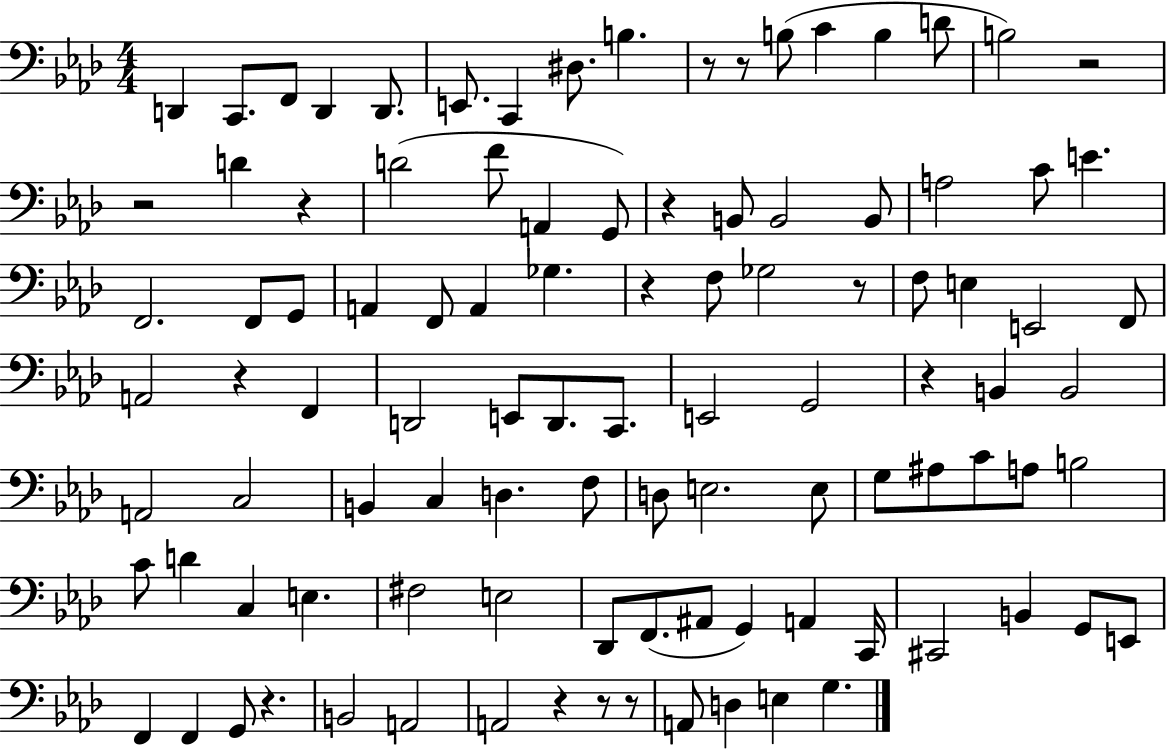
X:1
T:
M:4/4
L:1/8
K:Ab clef=bass
=D,,2 C,,3/2 F,, =D,,2 =D,,3/2 | =E,,3/2 C,,2 ^D,3/2 =B,3 | z z (=B, C2 =B,2 =D | =B,4) z4 |
z4 =D2 z2 | (=D4 F =A,,2 G,,) | z2 =B,, =B,,4 =B,, | =A,4 C =E3 |
F,,6 F,, G,, | =A,,2 F,, =A,,2 _G,3 | z2 F, _G,4 z | F, =E,2 =E,,4 F,, |
=A,,4 z2 F,,2 | =D,,4 =E,, =D,,3/2 C,,3/2 | =E,,4 G,,4 | z2 =B,,2 =B,,4 |
=A,,4 C,4 | =B,,2 C,2 =D,3 F, | =D, =E,6 =E, | G, ^A, C =A, =B,4 |
C =D2 C,2 =E,3 | ^F,4 =E,4 | D,, (F,,3/2 ^A,, G,,2) =A,,2 C,,/2 | ^C,,4 =B,,2 G,, =E,, |
F,,2 F,,2 G,, z3 | =B,,4 =A,,4 | =A,,4 z2 z z | =A,, =D,2 =E,2 G,3 |]